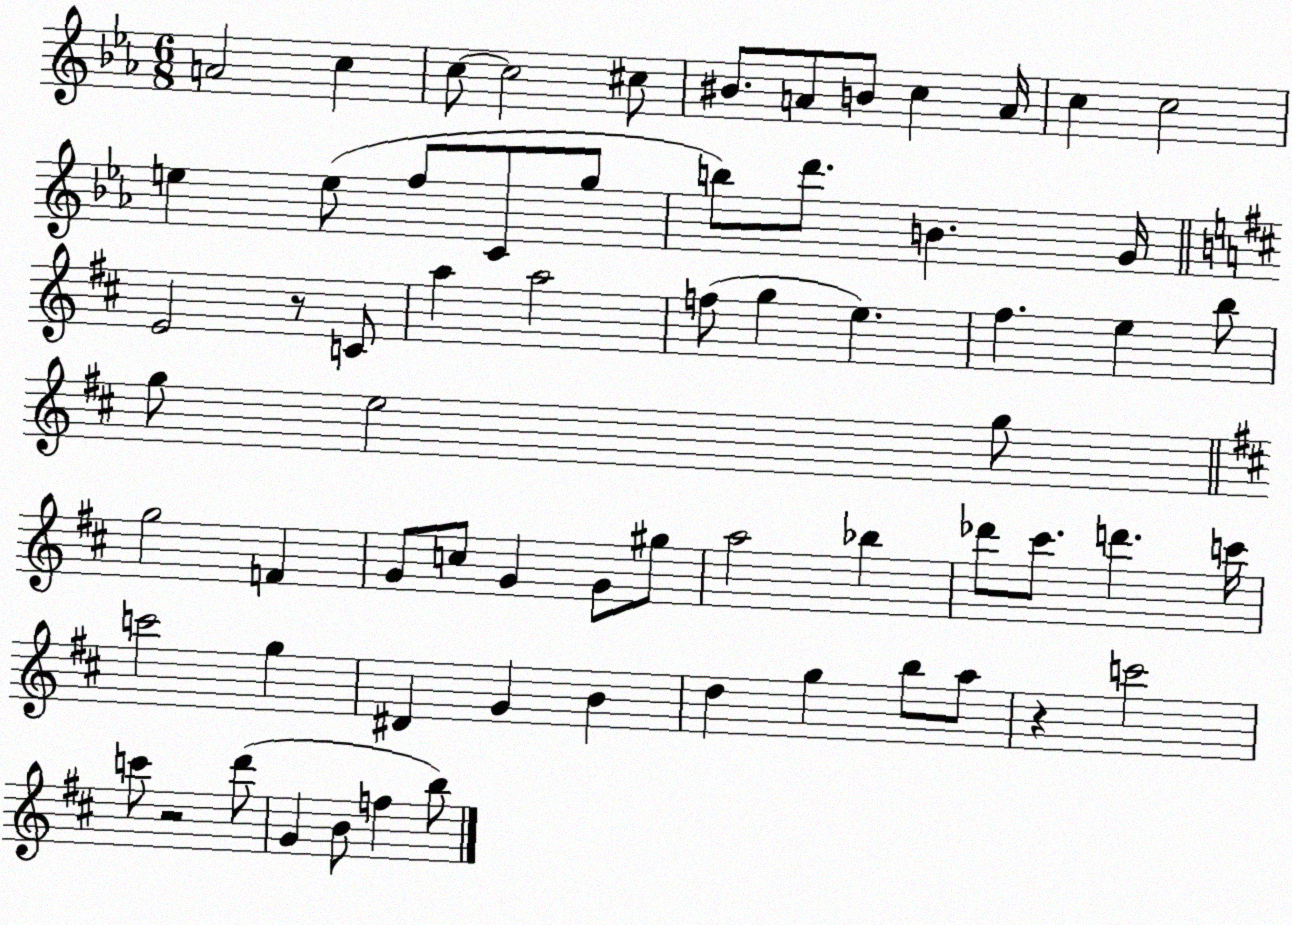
X:1
T:
M:6/8
L:1/8
K:Eb
=A4 c2 | c- c4 ^c | ^B3/2 =A =B c2 =A/2 | c2 c4 |
=e2 (=e f C g | =b) d'3/2 =B3 G/2 ||
K:Bm
E4 z =C | a2 a4 | (=f g2 e3) | f3 e2 b |
g e4 g ||
K:D
g4 =F2 | G =c G2 G ^g | a4 _b2 | _d' c'3/2 =d'3 =c'/2 |
=c'4 g2 | ^D2 G2 B2 | d2 g2 b a | z2 =c'4 |
=c' z4 (d' | G2 B =f2 b) |]